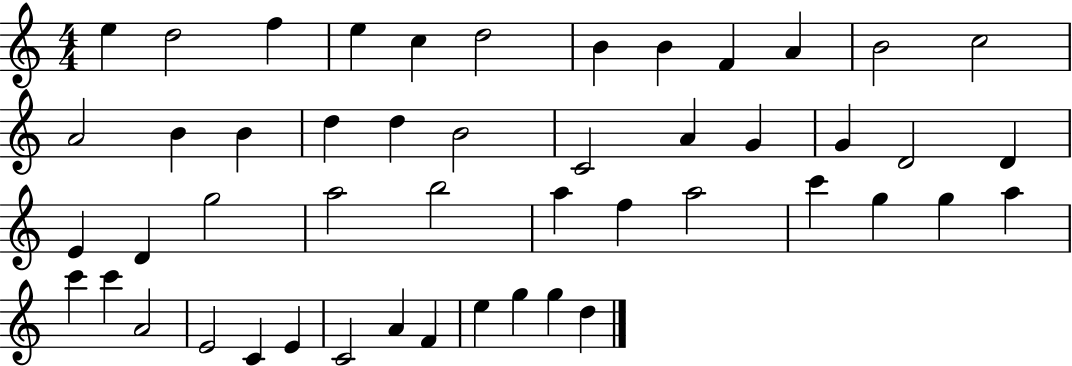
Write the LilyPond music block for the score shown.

{
  \clef treble
  \numericTimeSignature
  \time 4/4
  \key c \major
  e''4 d''2 f''4 | e''4 c''4 d''2 | b'4 b'4 f'4 a'4 | b'2 c''2 | \break a'2 b'4 b'4 | d''4 d''4 b'2 | c'2 a'4 g'4 | g'4 d'2 d'4 | \break e'4 d'4 g''2 | a''2 b''2 | a''4 f''4 a''2 | c'''4 g''4 g''4 a''4 | \break c'''4 c'''4 a'2 | e'2 c'4 e'4 | c'2 a'4 f'4 | e''4 g''4 g''4 d''4 | \break \bar "|."
}